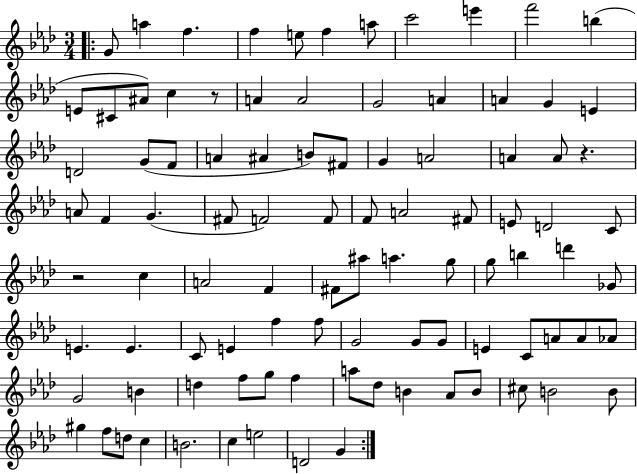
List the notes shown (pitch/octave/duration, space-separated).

G4/e A5/q F5/q. F5/q E5/e F5/q A5/e C6/h E6/q F6/h B5/q E4/e C#4/e A#4/e C5/q R/e A4/q A4/h G4/h A4/q A4/q G4/q E4/q D4/h G4/e F4/e A4/q A#4/q B4/e F#4/e G4/q A4/h A4/q A4/e R/q. A4/e F4/q G4/q. F#4/e F4/h F4/e F4/e A4/h F#4/e E4/e D4/h C4/e R/h C5/q A4/h F4/q F#4/e A#5/e A5/q. G5/e G5/e B5/q D6/q Gb4/e E4/q. E4/q. C4/e E4/q F5/q F5/e G4/h G4/e G4/e E4/q C4/e A4/e A4/e Ab4/e G4/h B4/q D5/q F5/e G5/e F5/q A5/e Db5/e B4/q Ab4/e B4/e C#5/e B4/h B4/e G#5/q F5/e D5/e C5/q B4/h. C5/q E5/h D4/h G4/q